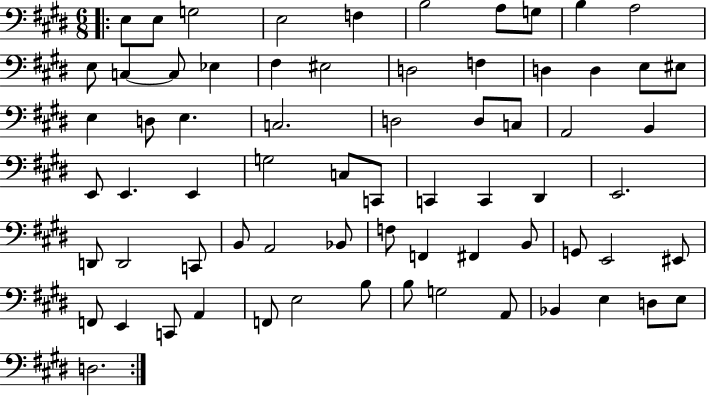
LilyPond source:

{
  \clef bass
  \numericTimeSignature
  \time 6/8
  \key e \major
  \repeat volta 2 { \bar ".|:" e8 e8 g2 | e2 f4 | b2 a8 g8 | b4 a2 | \break e8 c4~ c8 ees4 | fis4 eis2 | d2 f4 | d4 d4 e8 eis8 | \break e4 d8 e4. | c2. | d2 d8 c8 | a,2 b,4 | \break e,8 e,4. e,4 | g2 c8 c,8 | c,4 c,4 dis,4 | e,2. | \break d,8 d,2 c,8 | b,8 a,2 bes,8 | f8 f,4 fis,4 b,8 | g,8 e,2 eis,8 | \break f,8 e,4 c,8 a,4 | f,8 e2 b8 | b8 g2 a,8 | bes,4 e4 d8 e8 | \break d2. | }
}